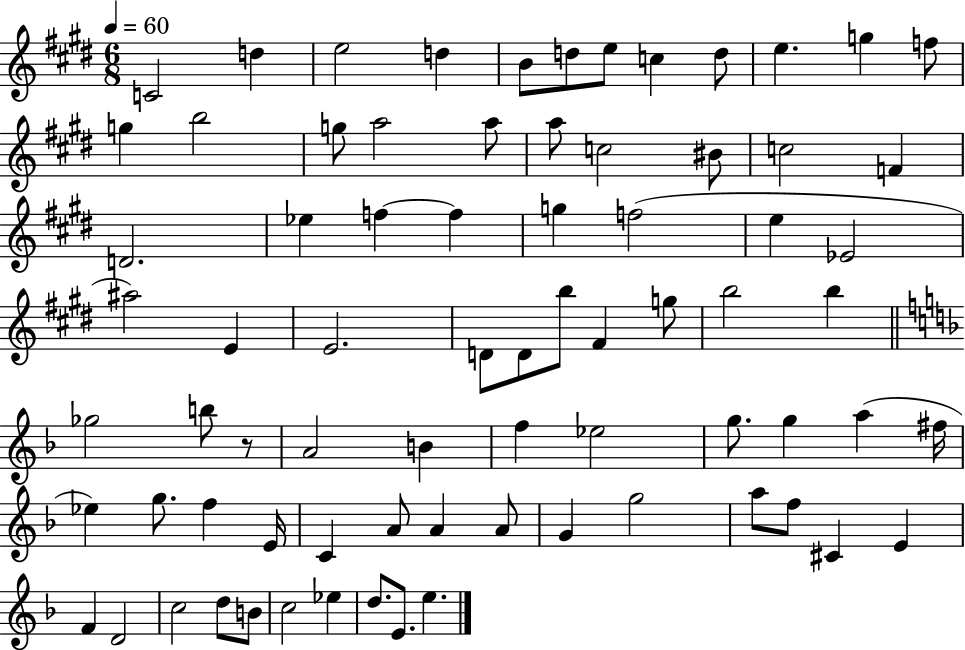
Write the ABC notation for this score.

X:1
T:
M:6/8
L:1/8
Q:1/4=60
K:E
=C4 =d2 | e4 =d2 | B =d e =c2 =d | e3 =g2 =f |
=g2 b4 | =g a4 a | a =c4 ^B | =c4 =F2 |
=D6 | _e2 =f2- =f2 | =g2 (=f4 | e2 _E4 |
^a4) E2 | E6 | =D =D b F2 =g | b4 b2 ||
K:Dm
_g4 =b z | A4 =B2 | f2 _e4 | g3/2 g2 (a2 ^f/2 |
_e2) g3/2 f2 =E/2 | C2 A A2 A | G2 g4 | a f ^C2 E2 |
F2 D4 | c4 d =B | c4 _e2 | d3/2 E3/2 e3 |]